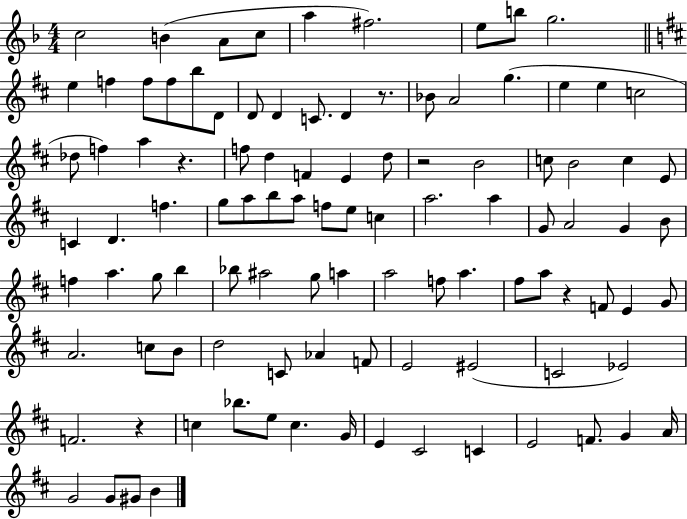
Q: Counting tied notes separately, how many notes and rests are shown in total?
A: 103